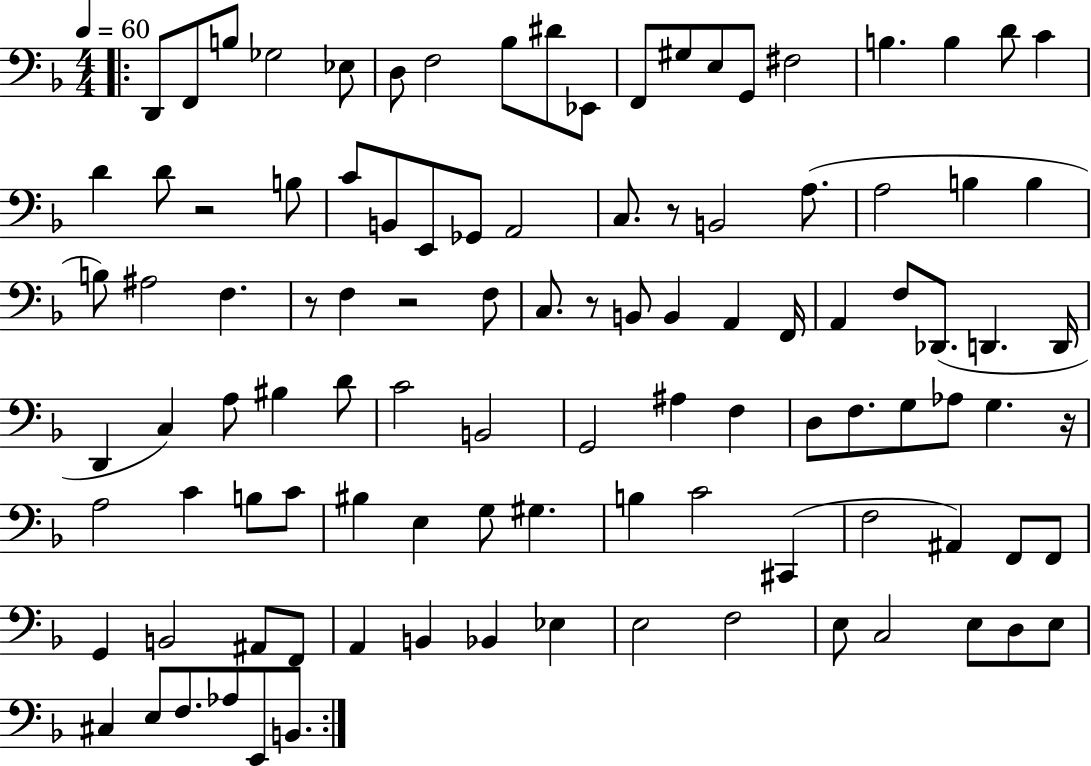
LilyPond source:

{
  \clef bass
  \numericTimeSignature
  \time 4/4
  \key f \major
  \tempo 4 = 60
  \repeat volta 2 { \bar ".|:" d,8 f,8 b8 ges2 ees8 | d8 f2 bes8 dis'8 ees,8 | f,8 gis8 e8 g,8 fis2 | b4. b4 d'8 c'4 | \break d'4 d'8 r2 b8 | c'8 b,8 e,8 ges,8 a,2 | c8. r8 b,2 a8.( | a2 b4 b4 | \break b8) ais2 f4. | r8 f4 r2 f8 | c8. r8 b,8 b,4 a,4 f,16 | a,4 f8 des,8.( d,4. d,16 | \break d,4 c4) a8 bis4 d'8 | c'2 b,2 | g,2 ais4 f4 | d8 f8. g8 aes8 g4. r16 | \break a2 c'4 b8 c'8 | bis4 e4 g8 gis4. | b4 c'2 cis,4( | f2 ais,4) f,8 f,8 | \break g,4 b,2 ais,8 f,8 | a,4 b,4 bes,4 ees4 | e2 f2 | e8 c2 e8 d8 e8 | \break cis4 e8 f8. aes8 e,8 b,8. | }
}